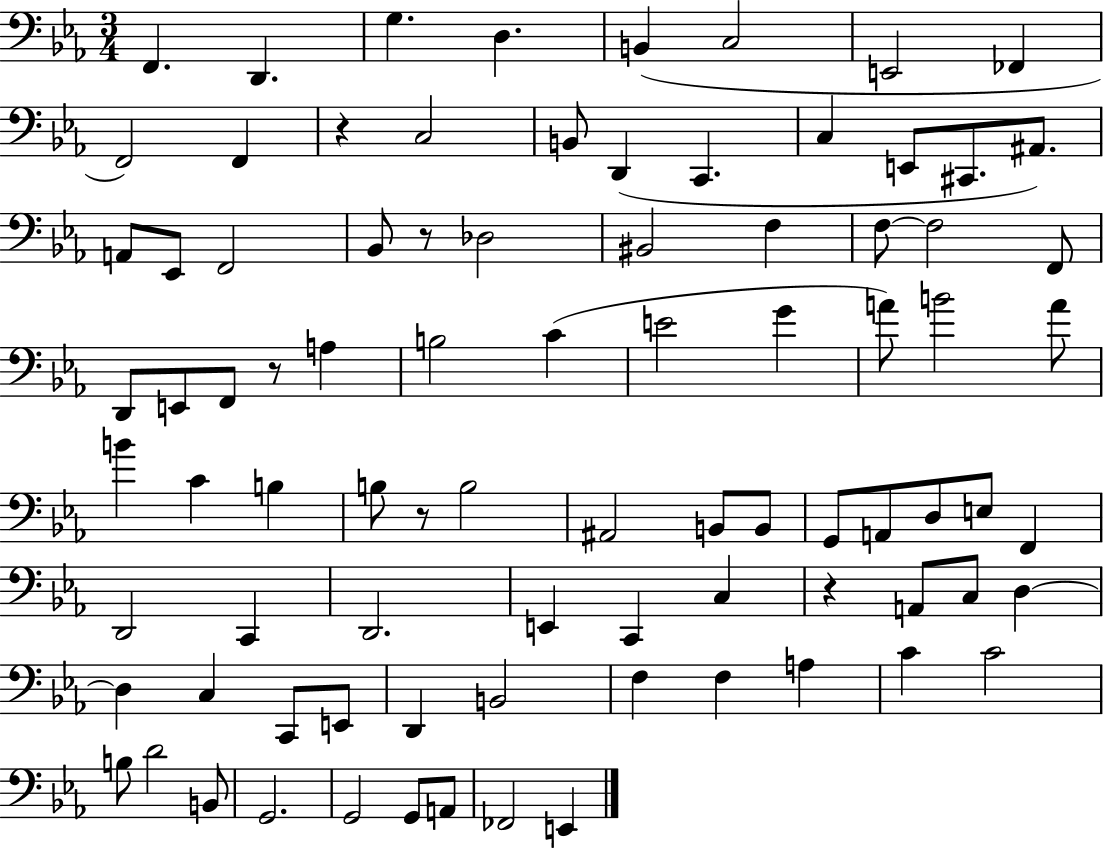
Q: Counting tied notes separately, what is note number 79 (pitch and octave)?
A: A2